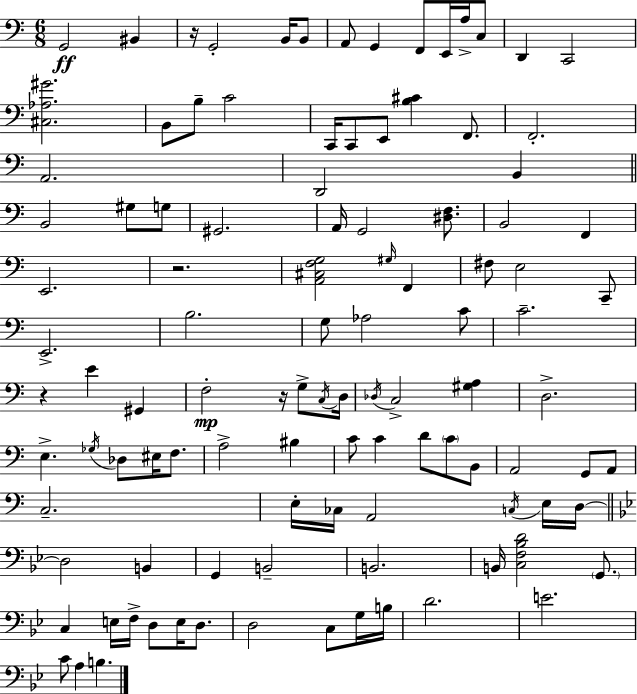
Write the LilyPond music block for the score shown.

{
  \clef bass
  \numericTimeSignature
  \time 6/8
  \key a \minor
  g,2\ff bis,4 | r16 g,2-. b,16 b,8 | a,8 g,4 f,8 e,16 a16-> c8 | d,4 c,2 | \break <cis aes gis'>2. | b,8 b8-- c'2 | c,16 c,8 e,8 <b cis'>4 f,8. | f,2.-. | \break a,2. | d,2 b,4 | \bar "||" \break \key a \minor b,2 gis8 g8 | gis,2. | a,16 g,2 <dis f>8. | b,2 f,4 | \break e,2. | r2. | <a, cis f g>2 \grace { gis16 } f,4 | fis8 e2 c,8-- | \break e,2.-> | b2. | g8 aes2 c'8 | c'2.-- | \break r4 e'4 gis,4 | f2-.\mp r16 g8-> \acciaccatura { c16 } d16 | \acciaccatura { des16 } c2-> <gis a>4 | d2.-> | \break e4.-> \acciaccatura { ges16 } des8 eis16 f8. | a2-> bis4 | c'8 c'4 d'8 \parenthesize c'8 b,8 | a,2 g,8 a,8 | \break c2.-- | e16-. ces16 a,2 \acciaccatura { c16 } e16 d16~ | \bar "||" \break \key bes \major d2 b,4 | g,4 b,2-- | b,2. | b,16 <c f bes d'>2 \parenthesize g,8. | \break c4 e16 f16-> d8 e16 d8. | d2 c8 g16 b16 | d'2. | e'2. | \break c'8 a4 b4. | \bar "|."
}